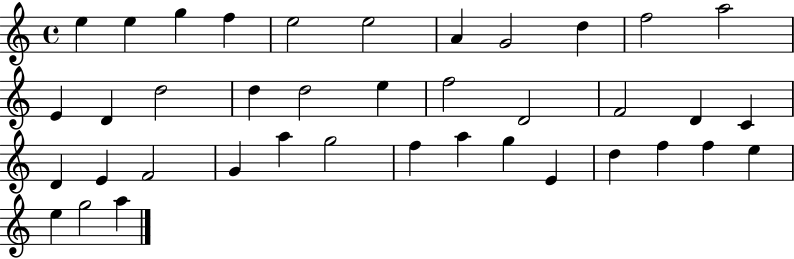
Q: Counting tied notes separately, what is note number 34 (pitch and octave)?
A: F5